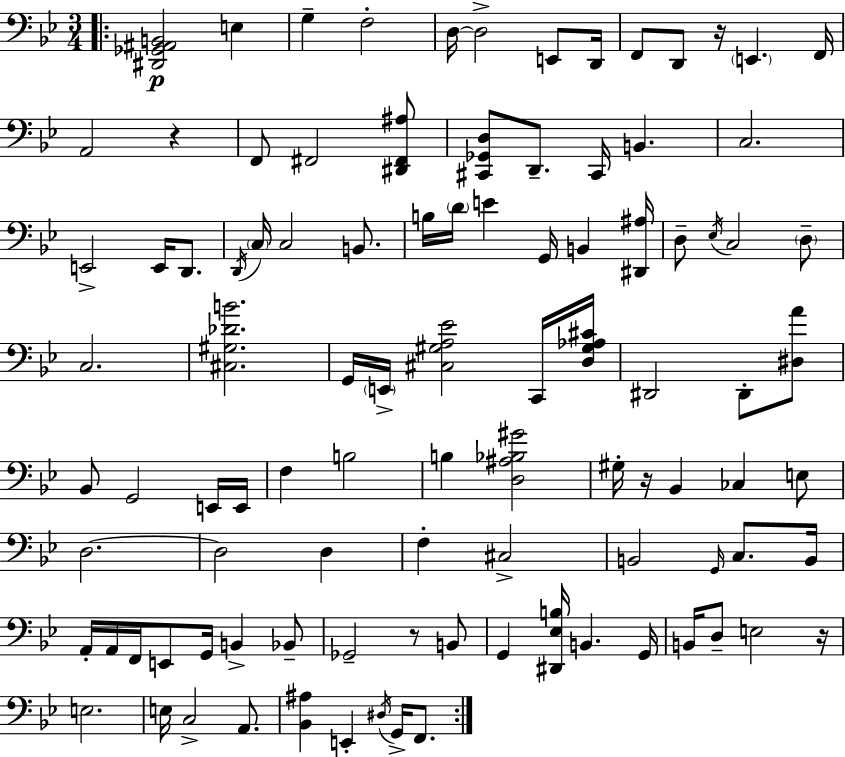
{
  \clef bass
  \numericTimeSignature
  \time 3/4
  \key bes \major
  \repeat volta 2 { \bar ".|:" <dis, ges, ais, b,>2\p e4 | g4-- f2-. | d16~ d2-> e,8 d,16 | f,8 d,8 r16 \parenthesize e,4. f,16 | \break a,2 r4 | f,8 fis,2 <dis, fis, ais>8 | <cis, ges, d>8 d,8.-- cis,16 b,4. | c2. | \break e,2-> e,16 d,8. | \acciaccatura { d,16 } \parenthesize c16 c2 b,8. | b16 \parenthesize d'16 e'4 g,16 b,4 <dis, ais>16 | d8-- \acciaccatura { ees16 } c2 \parenthesize d8-- | \break c2. | <cis gis des' b'>2. | g,16 \parenthesize e,16-> <cis gis a ees'>2 c,16 <d gis aes cis'>16 | dis,2 dis,8-. <dis a'>8 | \break bes,8 g,2 e,16 e,16 | f4 b2 | b4 <d ais bes gis'>2 | gis16-. r16 bes,4 ces4 e8 | \break d2.~ | d2 d4 | f4-. cis2-> | b,2 \grace { g,16 } c8. b,16 | \break a,16-. a,16 f,16 e,8 g,16 b,4-> bes,8-- | ges,2-- r8 b,8 | g,4 <dis, ees b>16 b,4. g,16 | b,16 d8-- e2 r16 | \break e2. | e16 c2-> a,8. | <bes, ais>4 e,4-. \acciaccatura { dis16 } g,16-> f,8. | }
}